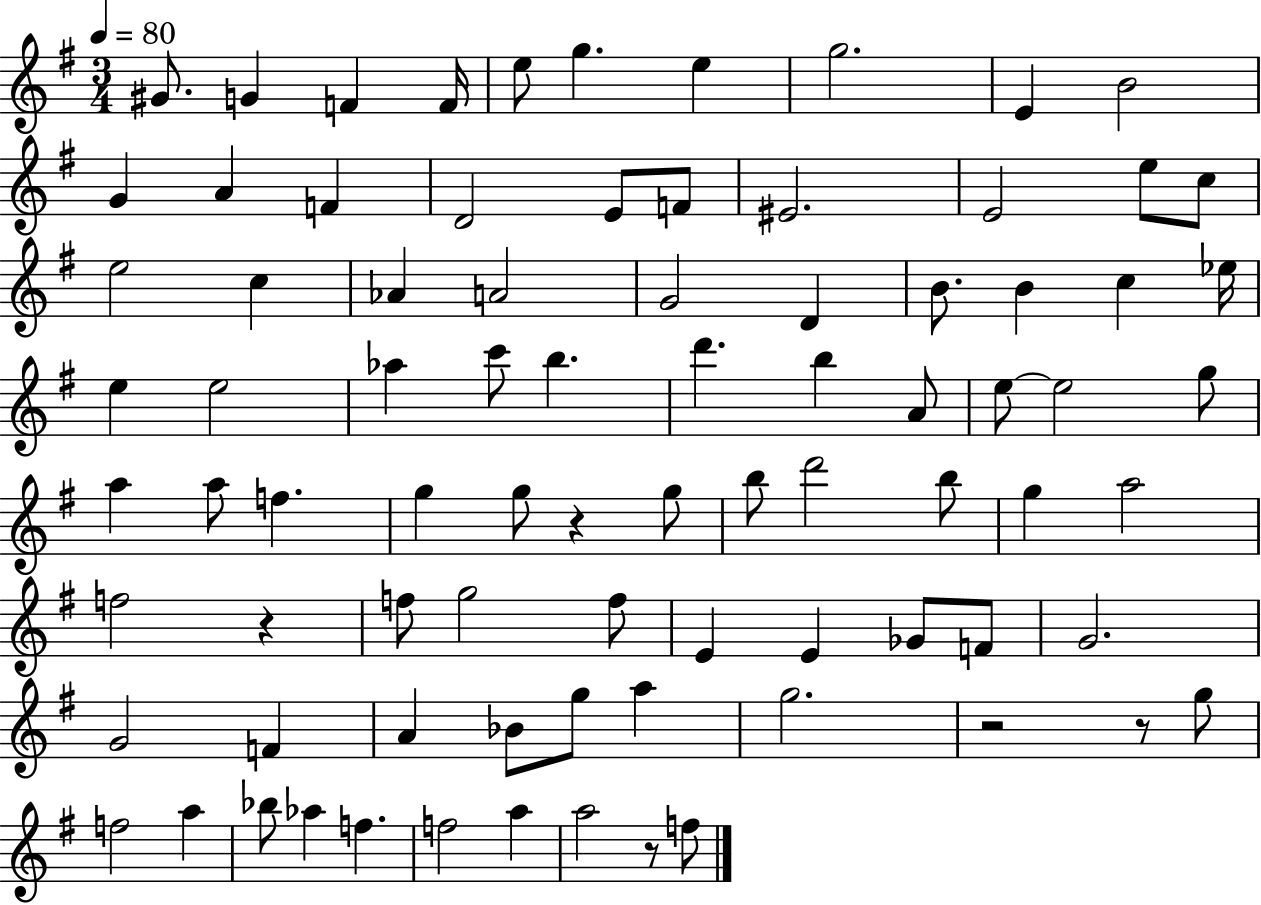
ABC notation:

X:1
T:
M:3/4
L:1/8
Q:1/4=80
K:G
^G3/2 =G2 =F2 =F/2 | e g3 e2 | g6 | E2 B4 |
G2 A2 =F2 | D4 E =F | ^E6 | E4 e c |
e4 c2 | _A2 =A4 | G4 D2 | B3/2 B2 c2 _e/2 |
e2 e4 | _a2 c' b3 | d'3 b2 A | e- e4 g |
a2 a =f3 | g2 g z2 g | b d'4 b | g2 a4 |
=f4 z2 | =f g4 =f | E2 E2 _G =F | G6 |
G4 =F2 | A2 _B g a2 | g6 | z4 z g |
=f4 a2 | _b _a2 =f3 | =f4 a2 | a4 z =f |]